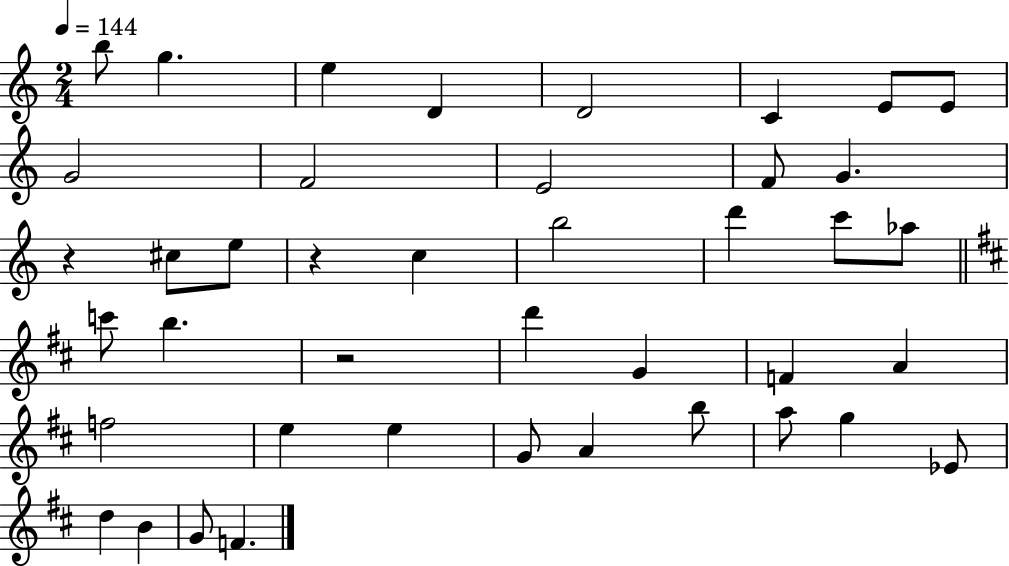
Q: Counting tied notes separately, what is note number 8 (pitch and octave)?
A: E4